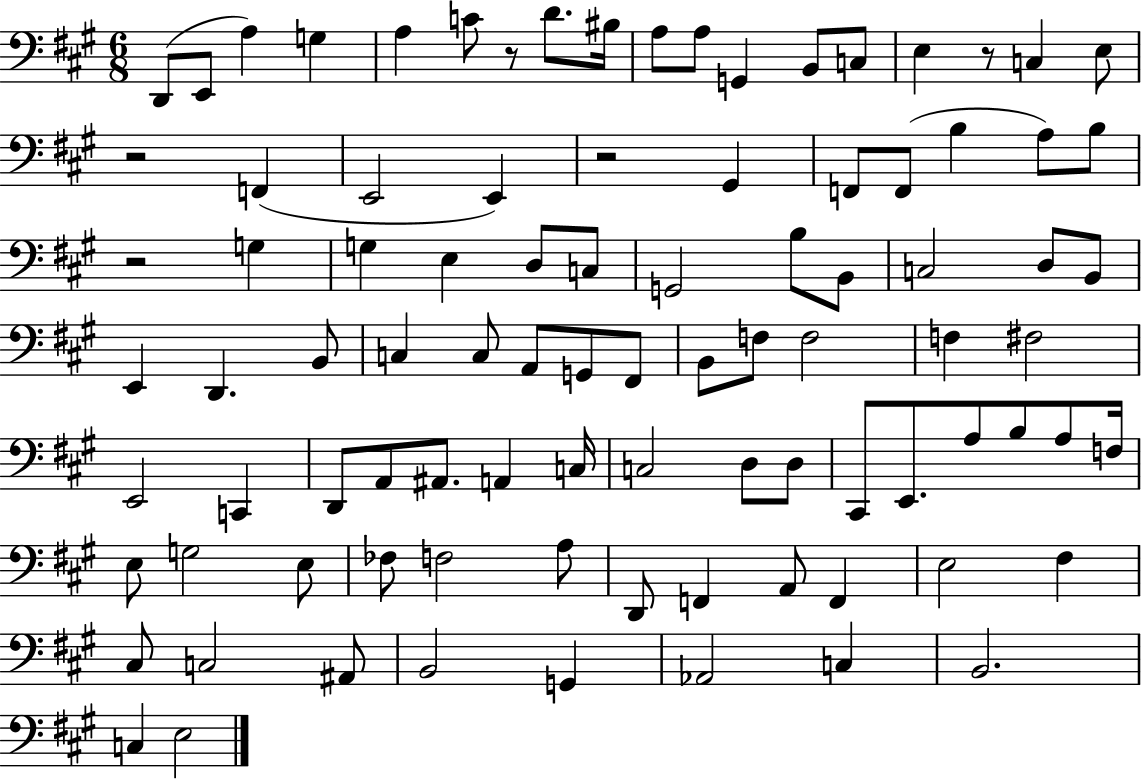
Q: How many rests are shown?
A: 5